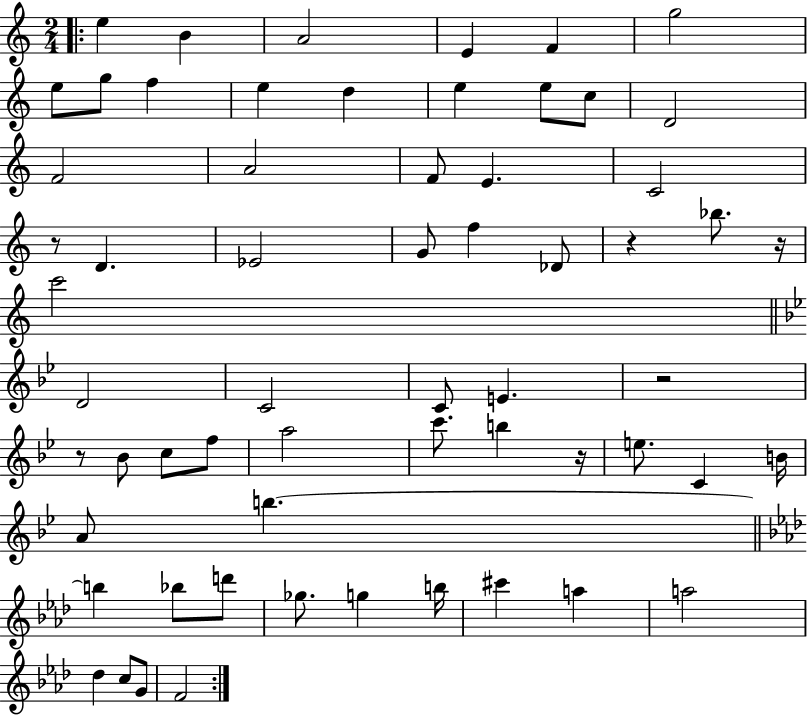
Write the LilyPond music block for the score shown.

{
  \clef treble
  \numericTimeSignature
  \time 2/4
  \key c \major
  \repeat volta 2 { \bar ".|:" e''4 b'4 | a'2 | e'4 f'4 | g''2 | \break e''8 g''8 f''4 | e''4 d''4 | e''4 e''8 c''8 | d'2 | \break f'2 | a'2 | f'8 e'4. | c'2 | \break r8 d'4. | ees'2 | g'8 f''4 des'8 | r4 bes''8. r16 | \break c'''2 | \bar "||" \break \key bes \major d'2 | c'2 | c'8 e'4. | r2 | \break r8 bes'8 c''8 f''8 | a''2 | c'''8. b''4 r16 | e''8. c'4 b'16 | \break a'8 b''4.~ | \bar "||" \break \key aes \major b''4 bes''8 d'''8 | ges''8. g''4 b''16 | cis'''4 a''4 | a''2 | \break des''4 c''8 g'8 | f'2 | }
}